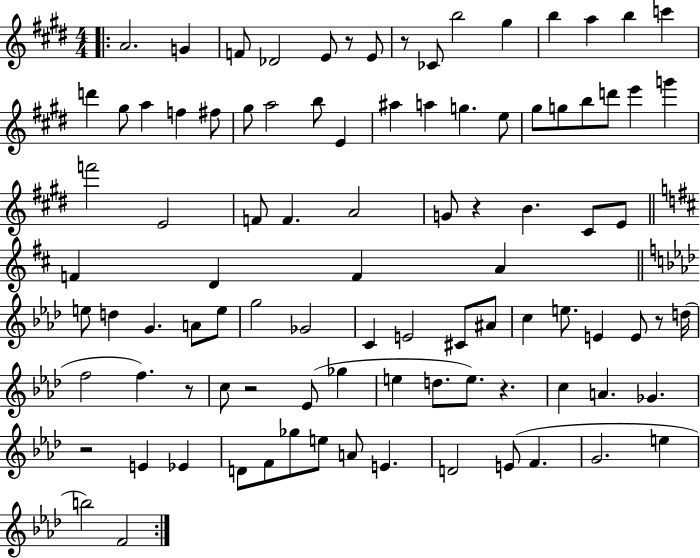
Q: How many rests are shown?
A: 8